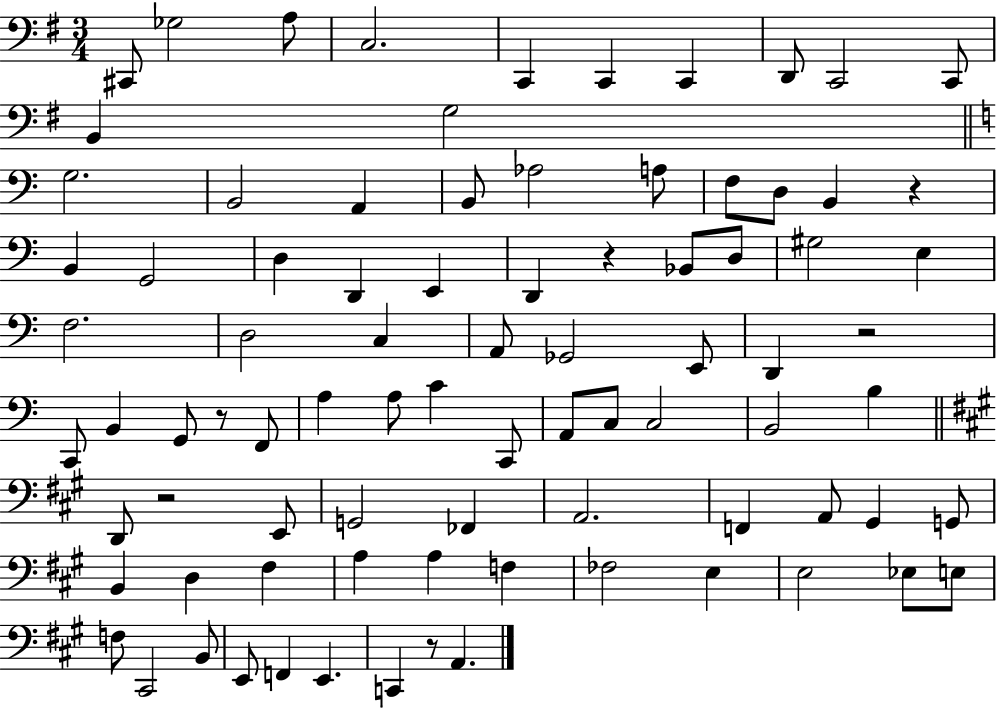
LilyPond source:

{
  \clef bass
  \numericTimeSignature
  \time 3/4
  \key g \major
  cis,8 ges2 a8 | c2. | c,4 c,4 c,4 | d,8 c,2 c,8 | \break b,4 g2 | \bar "||" \break \key c \major g2. | b,2 a,4 | b,8 aes2 a8 | f8 d8 b,4 r4 | \break b,4 g,2 | d4 d,4 e,4 | d,4 r4 bes,8 d8 | gis2 e4 | \break f2. | d2 c4 | a,8 ges,2 e,8 | d,4 r2 | \break c,8 b,4 g,8 r8 f,8 | a4 a8 c'4 c,8 | a,8 c8 c2 | b,2 b4 | \break \bar "||" \break \key a \major d,8 r2 e,8 | g,2 fes,4 | a,2. | f,4 a,8 gis,4 g,8 | \break b,4 d4 fis4 | a4 a4 f4 | fes2 e4 | e2 ees8 e8 | \break f8 cis,2 b,8 | e,8 f,4 e,4. | c,4 r8 a,4. | \bar "|."
}